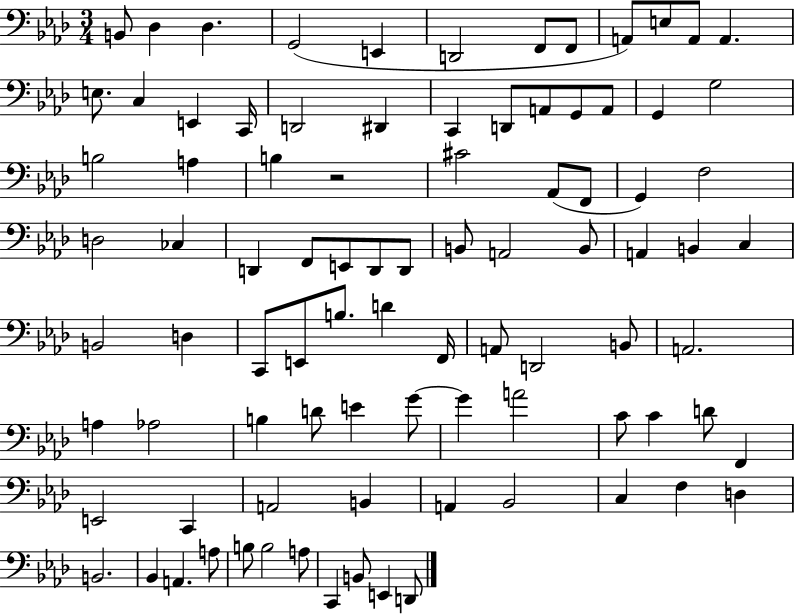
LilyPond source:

{
  \clef bass
  \numericTimeSignature
  \time 3/4
  \key aes \major
  b,8 des4 des4. | g,2( e,4 | d,2 f,8 f,8 | a,8) e8 a,8 a,4. | \break e8. c4 e,4 c,16 | d,2 dis,4 | c,4 d,8 a,8 g,8 a,8 | g,4 g2 | \break b2 a4 | b4 r2 | cis'2 aes,8( f,8 | g,4) f2 | \break d2 ces4 | d,4 f,8 e,8 d,8 d,8 | b,8 a,2 b,8 | a,4 b,4 c4 | \break b,2 d4 | c,8 e,8 b8. d'4 f,16 | a,8 d,2 b,8 | a,2. | \break a4 aes2 | b4 d'8 e'4 g'8~ | g'4 a'2 | c'8 c'4 d'8 f,4 | \break e,2 c,4 | a,2 b,4 | a,4 bes,2 | c4 f4 d4 | \break b,2. | bes,4 a,4. a8 | b8 b2 a8 | c,4 b,8 e,4 d,8 | \break \bar "|."
}